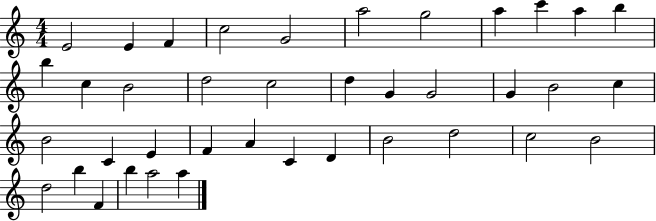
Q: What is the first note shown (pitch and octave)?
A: E4